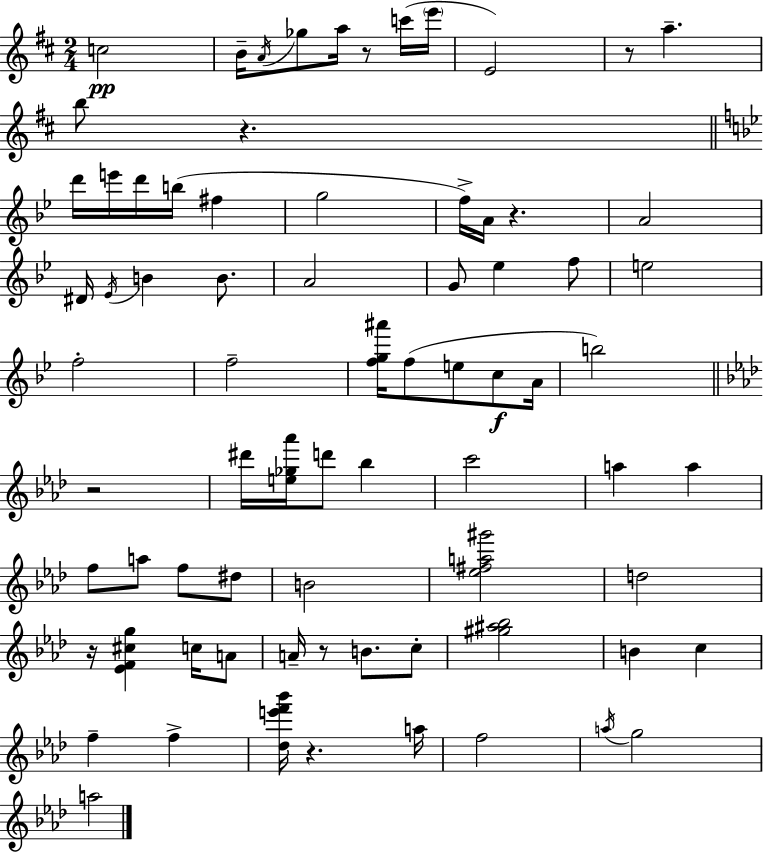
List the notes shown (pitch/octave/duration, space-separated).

C5/h B4/s {A4/s} Gb5/e A5/s R/e C6/s E6/s E4/h R/e A5/q. B5/e R/q. D6/s E6/s D6/s B5/s F#5/q G5/h F5/s A4/s R/q. A4/h D#4/s {Eb4/s} B4/q B4/e. A4/h G4/e Eb5/q F5/e E5/h F5/h F5/h [F5,G5,A#6]/s F5/e E5/e C5/e A4/s B5/h R/h D#6/s [E5,Gb5,Ab6]/s D6/e Bb5/q C6/h A5/q A5/q F5/e A5/e F5/e D#5/e B4/h [Eb5,F#5,A5,G#6]/h D5/h R/s [Eb4,F4,C#5,G5]/q C5/s A4/e A4/s R/e B4/e. C5/e [G#5,A#5,Bb5]/h B4/q C5/q F5/q F5/q [Db5,E6,F6,Bb6]/s R/q. A5/s F5/h {A5/s} G5/h A5/h